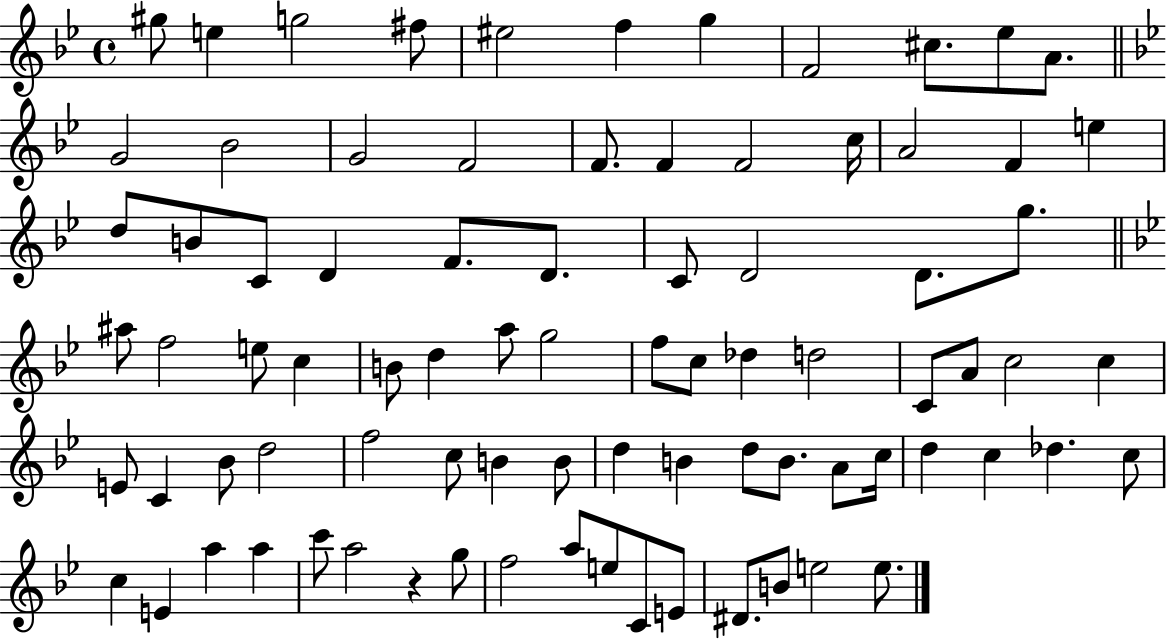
G#5/e E5/q G5/h F#5/e E#5/h F5/q G5/q F4/h C#5/e. Eb5/e A4/e. G4/h Bb4/h G4/h F4/h F4/e. F4/q F4/h C5/s A4/h F4/q E5/q D5/e B4/e C4/e D4/q F4/e. D4/e. C4/e D4/h D4/e. G5/e. A#5/e F5/h E5/e C5/q B4/e D5/q A5/e G5/h F5/e C5/e Db5/q D5/h C4/e A4/e C5/h C5/q E4/e C4/q Bb4/e D5/h F5/h C5/e B4/q B4/e D5/q B4/q D5/e B4/e. A4/e C5/s D5/q C5/q Db5/q. C5/e C5/q E4/q A5/q A5/q C6/e A5/h R/q G5/e F5/h A5/e E5/e C4/e E4/e D#4/e. B4/e E5/h E5/e.